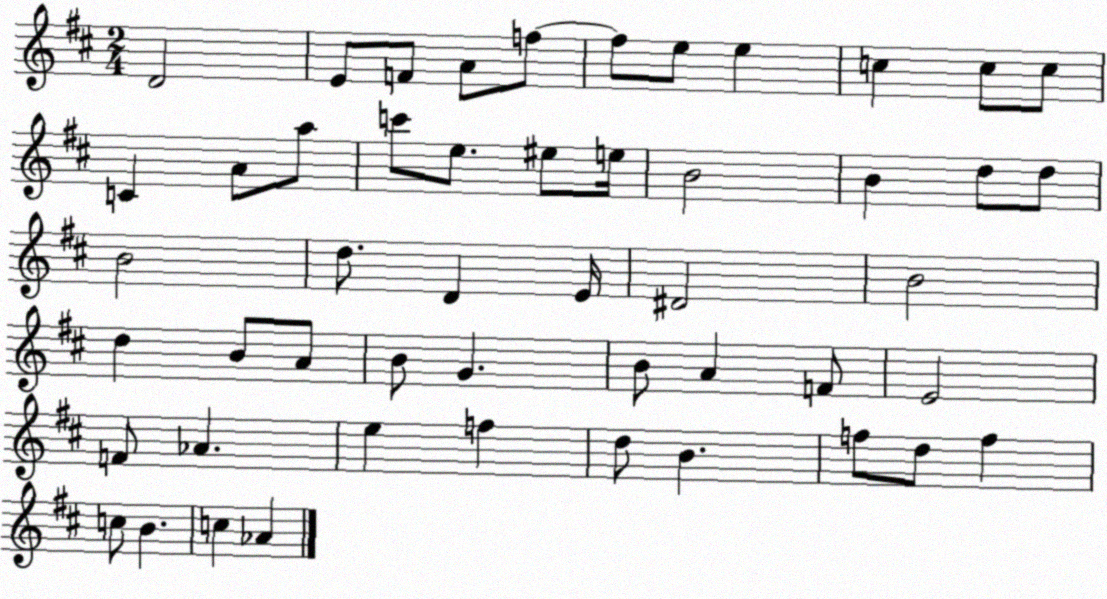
X:1
T:
M:2/4
L:1/8
K:D
D4 | E =F A =f- | =f e e2 | =c2 =c =c |
=C2 A a | =c' e3/2 ^e =e/2 | B4 | B2 d d |
B4 | d3/2 D2 E/2 | ^D4 | B4 |
d2 B A | B G3 | B A2 =F | E4 |
=F _A3 | e2 =f2 | d B3 | =f d =f2 |
=c B3 | =c2 _A2 |]